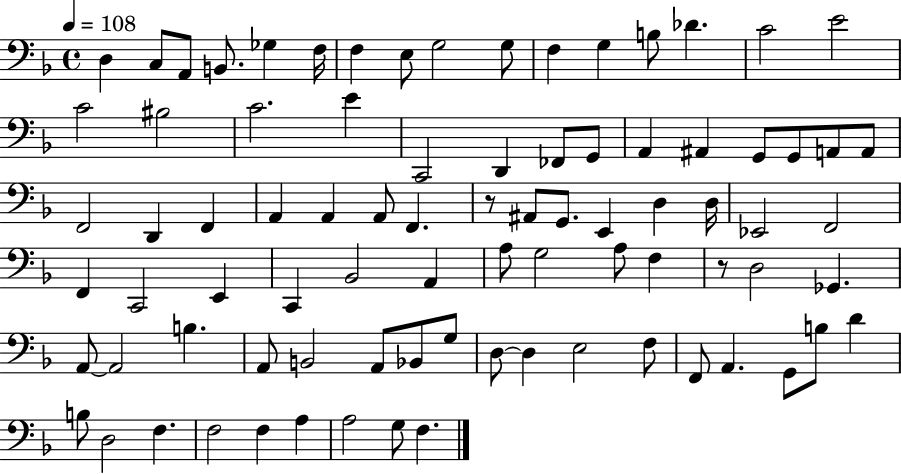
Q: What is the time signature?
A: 4/4